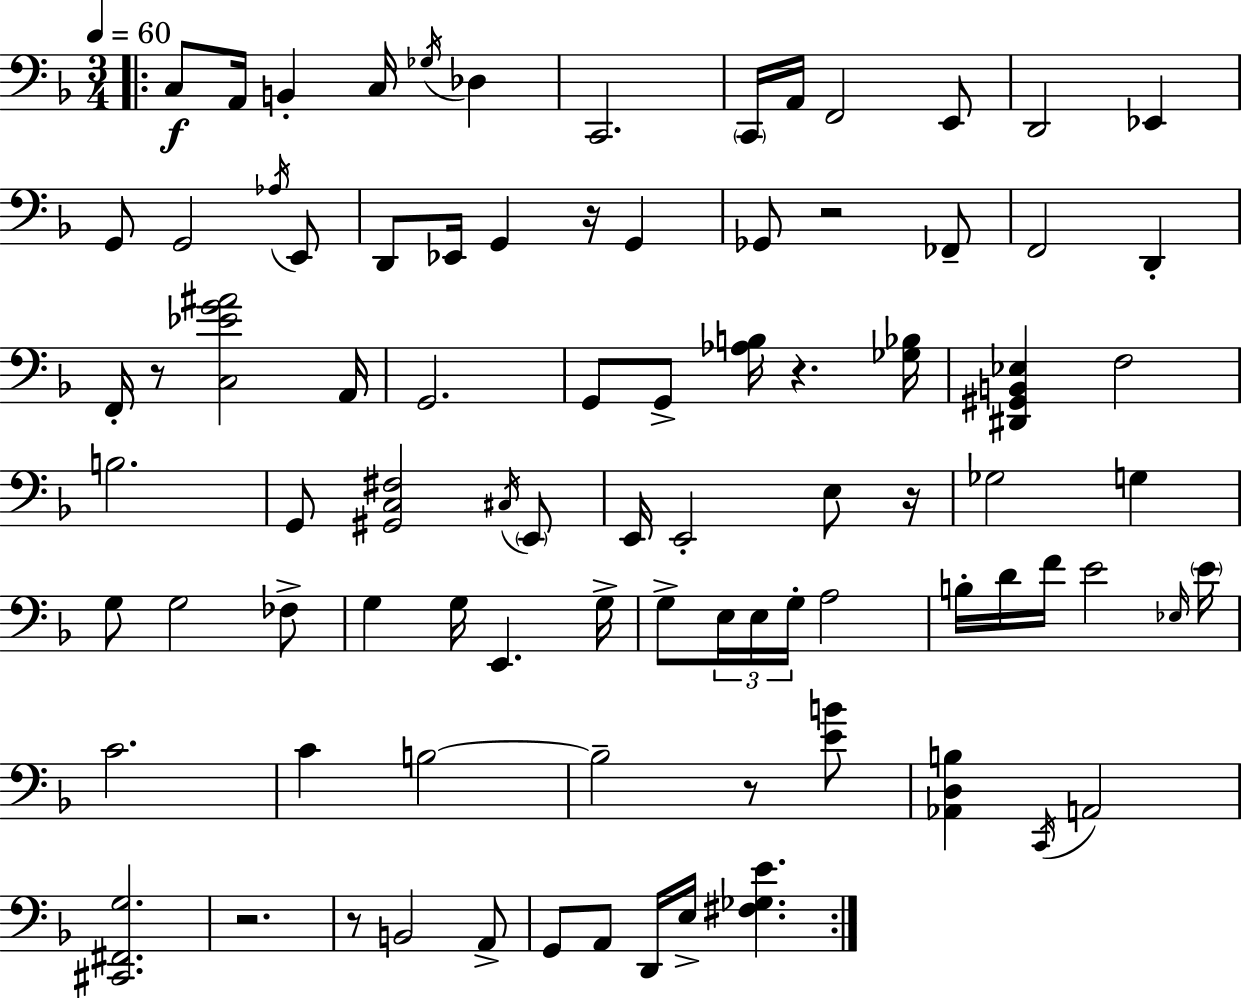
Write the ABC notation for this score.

X:1
T:
M:3/4
L:1/8
Q:1/4=60
K:Dm clef=bass
|: !f!C, A,,/2 .=B,,2 C,/2 {/_G,/2} _D,2 | C,,6 | C,,/2 A,,/2 F,,4 E,, | D,,4 _E,,2 |
G,, G,,4 {/_A,/2} E,, | D,, _E,,/2 G,,2 z/2 G,,2 | _G,, z4 !tenuto!_F,, | F,,4 .D,,2 |
.F,,/2 z [C,_EG^A]4 =A,,/2 | G,,6 | G,, !accent!G,, [_A,=B,]/2 z3 [_G,_B,]/2 | [^D,,^G,,=B,,_E,]2 F,4 |
=B,6 | G,, [^G,,C,^F,]4 {/^C,/2} E,, | E,,/2 .E,,4 E, z/2 | _G,4 =G,2 |
G, G,4 !accent!_F, | G,2 G,/2 E,,3 !accent!G,/2 | !accent!G, (3E,/2 E,/2 .G,/2 A,4 | .=B,/2 D/2 F/2 E4 {_E,/2} =E/2 |
C6 | C2 =B,4- | !tenuto!=B,4 z [E=B] | [_A,,D,=B,]2 {/C,,/2} =A,,4 |
[^C,,^F,,G,]6 | z6 | z =B,,4 !accent!A,, | G,, A,, D,,/2 !accent!E,/2 [^F,_G,E]3 :|